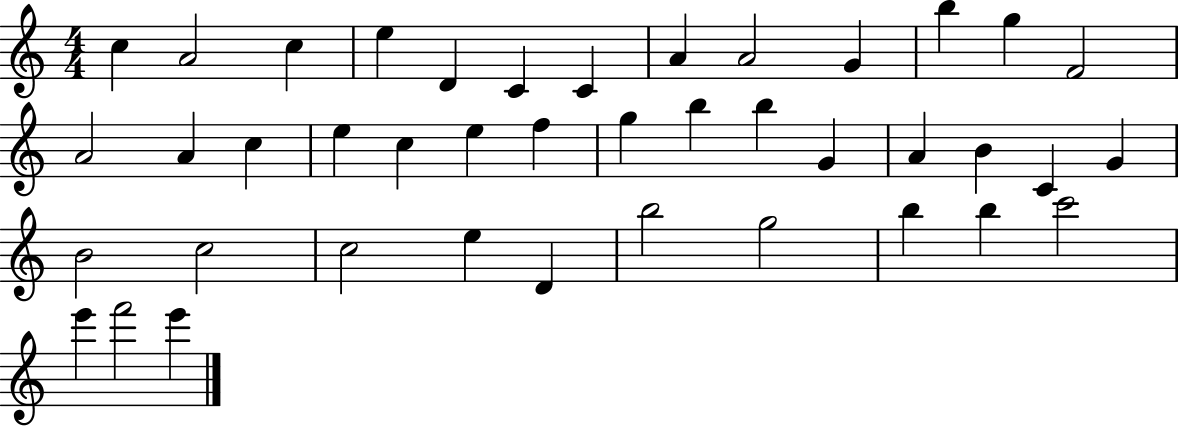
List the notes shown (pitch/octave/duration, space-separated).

C5/q A4/h C5/q E5/q D4/q C4/q C4/q A4/q A4/h G4/q B5/q G5/q F4/h A4/h A4/q C5/q E5/q C5/q E5/q F5/q G5/q B5/q B5/q G4/q A4/q B4/q C4/q G4/q B4/h C5/h C5/h E5/q D4/q B5/h G5/h B5/q B5/q C6/h E6/q F6/h E6/q